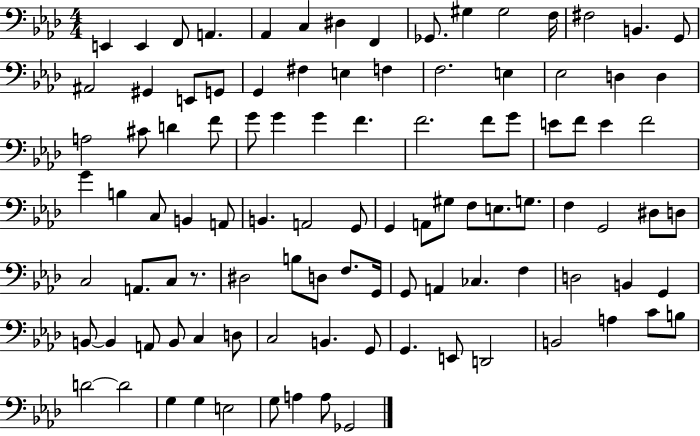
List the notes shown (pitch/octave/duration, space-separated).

E2/q E2/q F2/e A2/q. Ab2/q C3/q D#3/q F2/q Gb2/e. G#3/q G#3/h F3/s F#3/h B2/q. G2/e A#2/h G#2/q E2/e G2/e G2/q F#3/q E3/q F3/q F3/h. E3/q Eb3/h D3/q D3/q A3/h C#4/e D4/q F4/e G4/e G4/q G4/q F4/q. F4/h. F4/e G4/e E4/e F4/e E4/q F4/h G4/q B3/q C3/e B2/q A2/e B2/q. A2/h G2/e G2/q A2/e G#3/e F3/e E3/e. G3/e. F3/q G2/h D#3/e D3/e C3/h A2/e. C3/e R/e. D#3/h B3/e D3/e F3/e. G2/s G2/e A2/q Cb3/q. F3/q D3/h B2/q G2/q B2/e B2/q A2/e B2/e C3/q D3/e C3/h B2/q. G2/e G2/q. E2/e D2/h B2/h A3/q C4/e B3/e D4/h D4/h G3/q G3/q E3/h G3/e A3/q A3/e Gb2/h